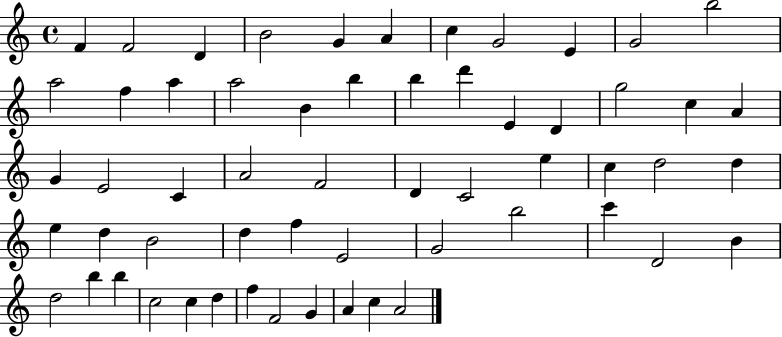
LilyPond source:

{
  \clef treble
  \time 4/4
  \defaultTimeSignature
  \key c \major
  f'4 f'2 d'4 | b'2 g'4 a'4 | c''4 g'2 e'4 | g'2 b''2 | \break a''2 f''4 a''4 | a''2 b'4 b''4 | b''4 d'''4 e'4 d'4 | g''2 c''4 a'4 | \break g'4 e'2 c'4 | a'2 f'2 | d'4 c'2 e''4 | c''4 d''2 d''4 | \break e''4 d''4 b'2 | d''4 f''4 e'2 | g'2 b''2 | c'''4 d'2 b'4 | \break d''2 b''4 b''4 | c''2 c''4 d''4 | f''4 f'2 g'4 | a'4 c''4 a'2 | \break \bar "|."
}